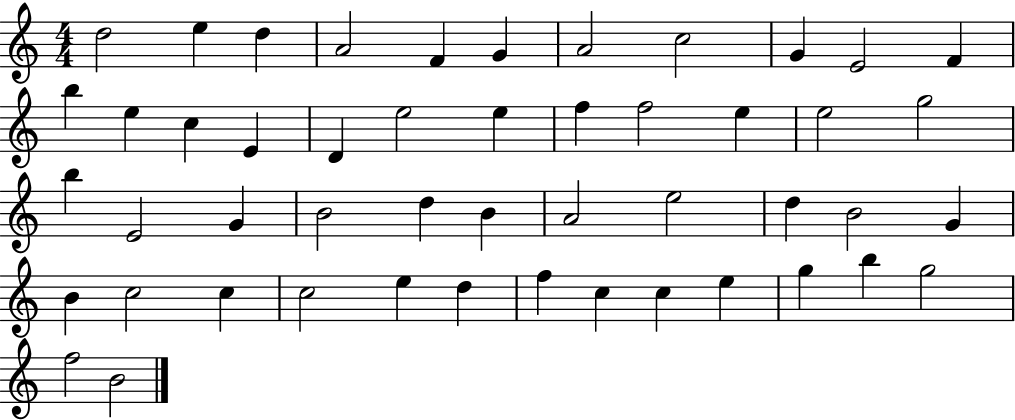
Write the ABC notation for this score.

X:1
T:
M:4/4
L:1/8
K:C
d4 e2 d2 | A4 F2 G2 | A4 c4 | G2 E4 F2 |
b2 e2 c2 E2 | D2 e4 e2 | f2 f4 e2 | e4 g4 |
b2 E4 G2 | B4 d2 B2 | A4 e4 | d2 B4 G2 |
B2 c4 c2 | c4 e2 d2 | f2 c2 c2 e2 | g2 b2 g4 |
f4 B4 |]